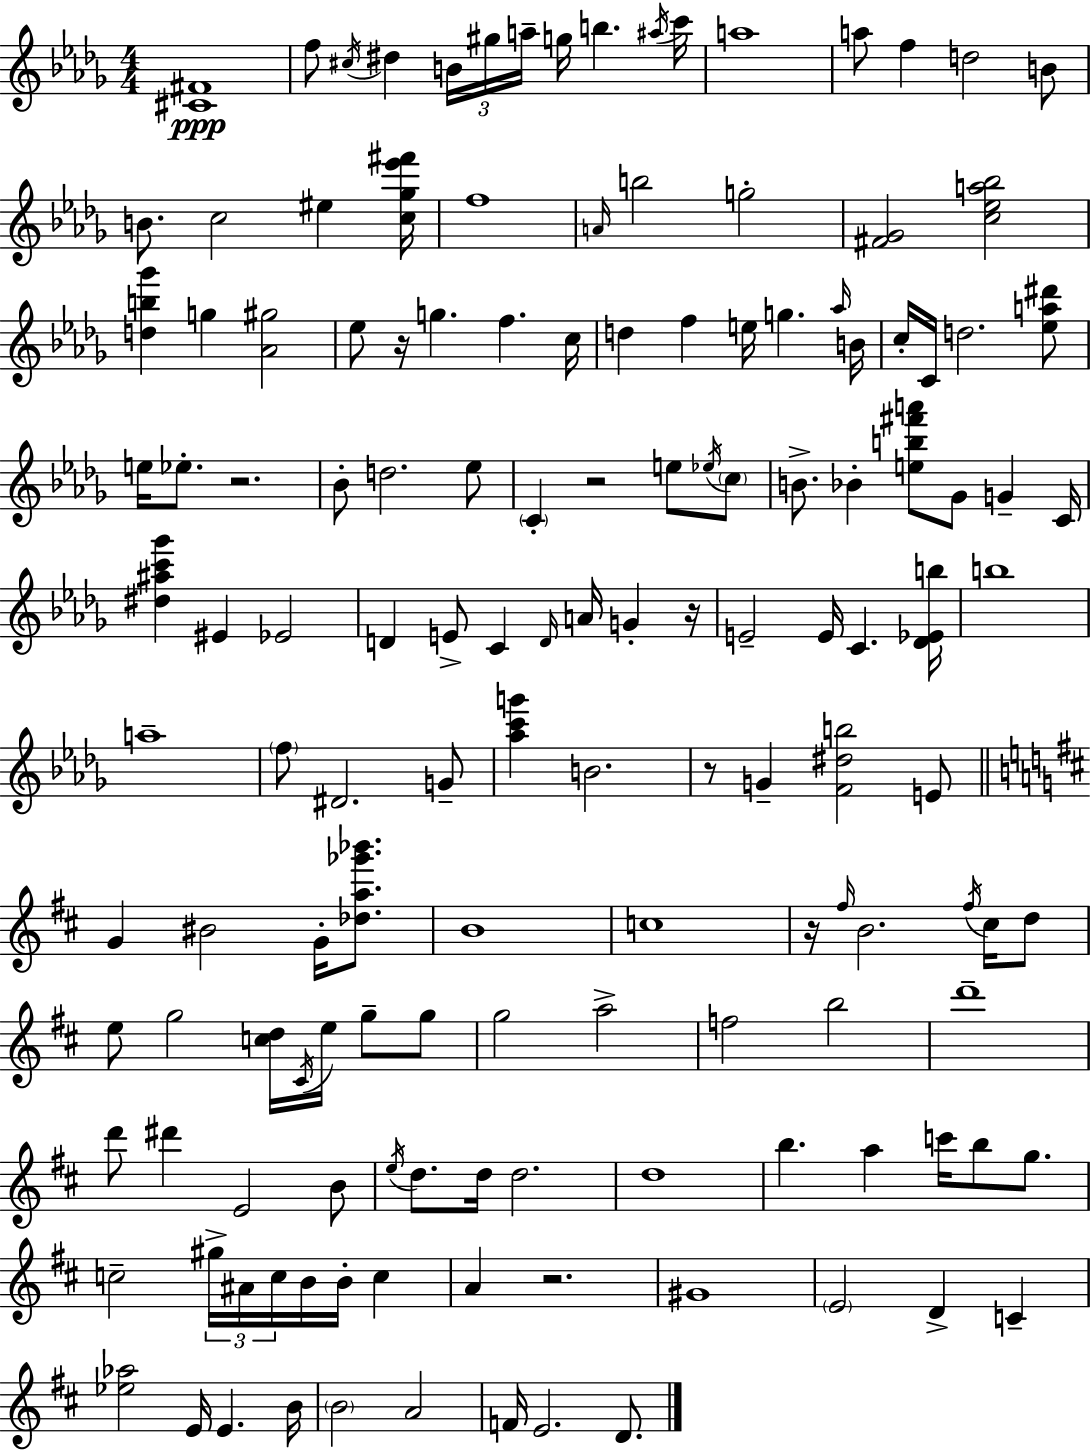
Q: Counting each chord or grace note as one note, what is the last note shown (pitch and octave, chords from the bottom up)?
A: D4